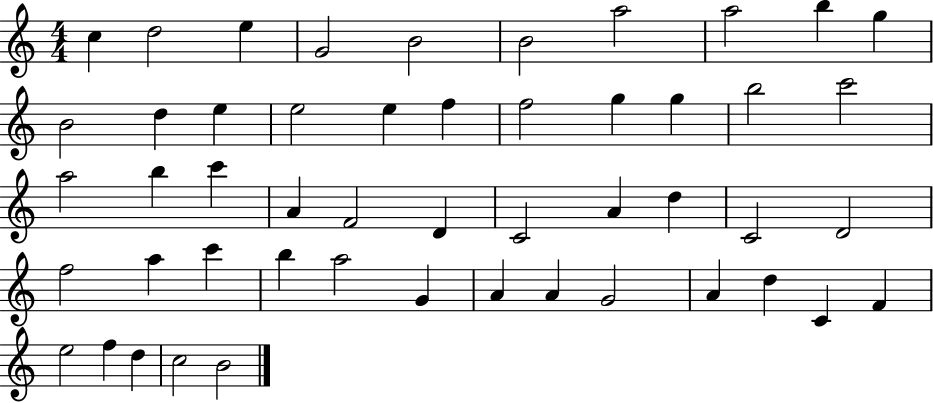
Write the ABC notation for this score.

X:1
T:
M:4/4
L:1/8
K:C
c2 d4 e2 | G4 B4 | B4 a4 | a4 b2 g2 |
B4 d2 e2 | e4 e2 f2 | f4 g2 g2 | b4 c'4 |
a4 b2 c'2 | A2 F4 D2 | C4 A2 d2 | C4 D4 |
f4 a2 c'2 | b2 a4 G2 | A2 A2 G4 | A2 d2 C2 F2 |
e4 f2 d2 | c4 B4 |]